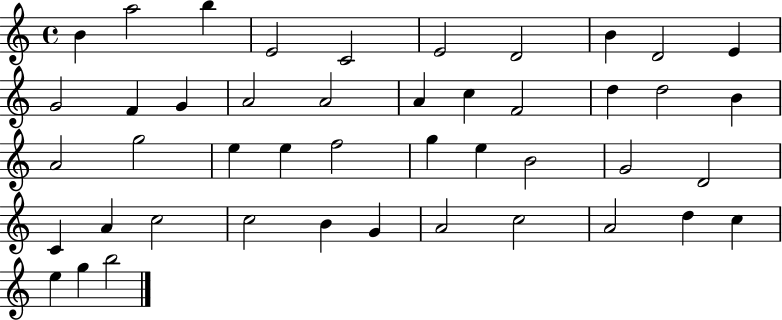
{
  \clef treble
  \time 4/4
  \defaultTimeSignature
  \key c \major
  b'4 a''2 b''4 | e'2 c'2 | e'2 d'2 | b'4 d'2 e'4 | \break g'2 f'4 g'4 | a'2 a'2 | a'4 c''4 f'2 | d''4 d''2 b'4 | \break a'2 g''2 | e''4 e''4 f''2 | g''4 e''4 b'2 | g'2 d'2 | \break c'4 a'4 c''2 | c''2 b'4 g'4 | a'2 c''2 | a'2 d''4 c''4 | \break e''4 g''4 b''2 | \bar "|."
}